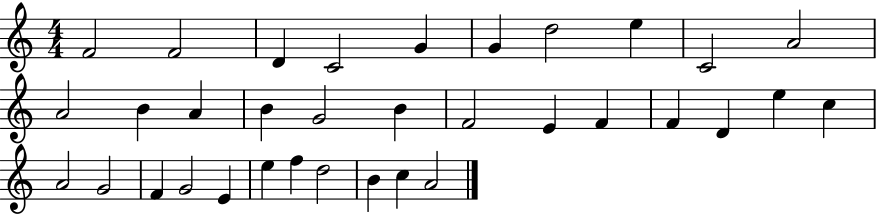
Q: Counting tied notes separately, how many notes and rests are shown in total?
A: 34